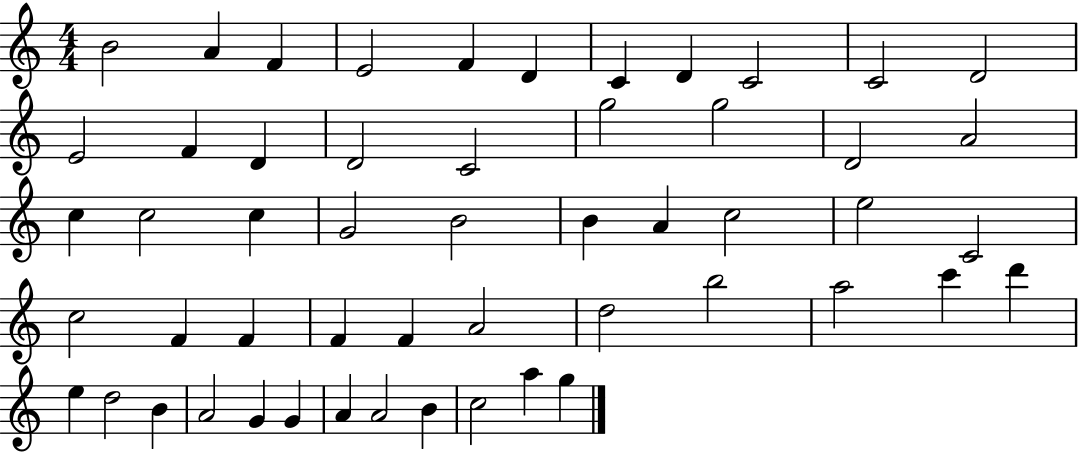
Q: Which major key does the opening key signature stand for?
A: C major